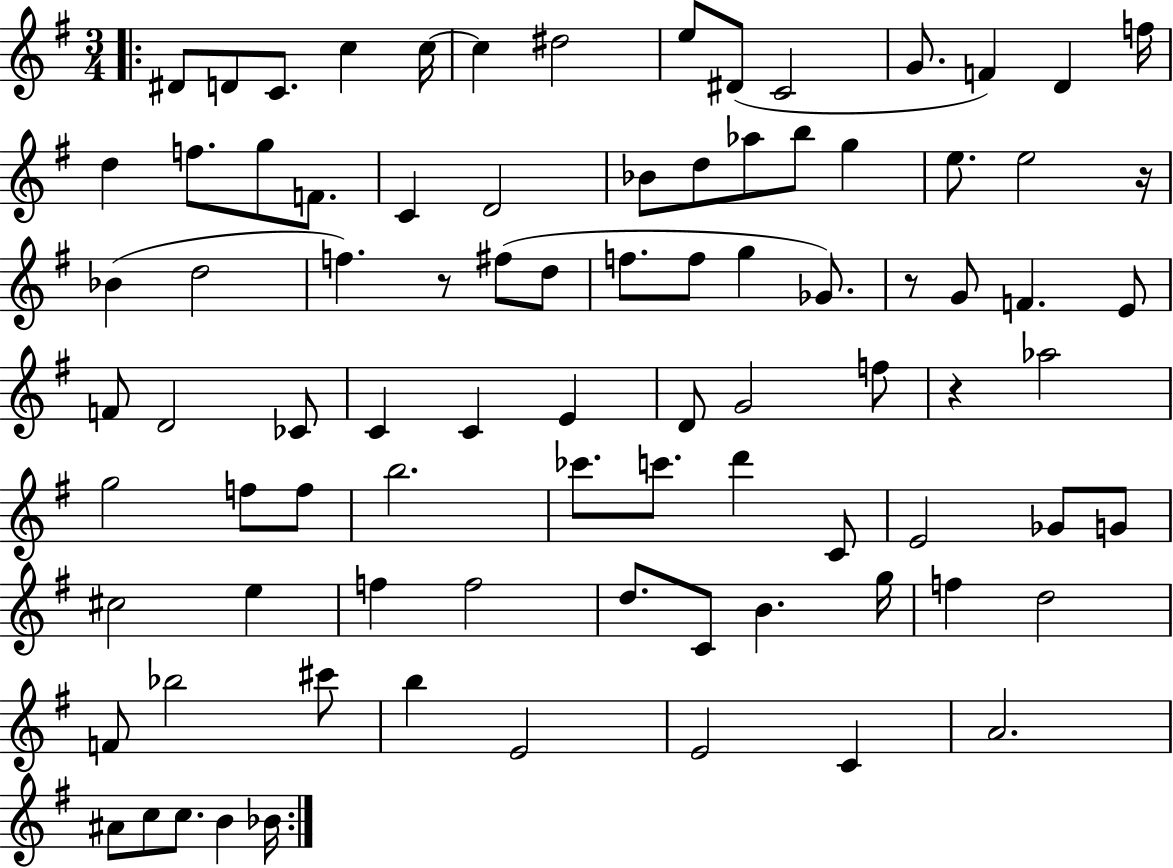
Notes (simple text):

D#4/e D4/e C4/e. C5/q C5/s C5/q D#5/h E5/e D#4/e C4/h G4/e. F4/q D4/q F5/s D5/q F5/e. G5/e F4/e. C4/q D4/h Bb4/e D5/e Ab5/e B5/e G5/q E5/e. E5/h R/s Bb4/q D5/h F5/q. R/e F#5/e D5/e F5/e. F5/e G5/q Gb4/e. R/e G4/e F4/q. E4/e F4/e D4/h Cb4/e C4/q C4/q E4/q D4/e G4/h F5/e R/q Ab5/h G5/h F5/e F5/e B5/h. Cb6/e. C6/e. D6/q C4/e E4/h Gb4/e G4/e C#5/h E5/q F5/q F5/h D5/e. C4/e B4/q. G5/s F5/q D5/h F4/e Bb5/h C#6/e B5/q E4/h E4/h C4/q A4/h. A#4/e C5/e C5/e. B4/q Bb4/s